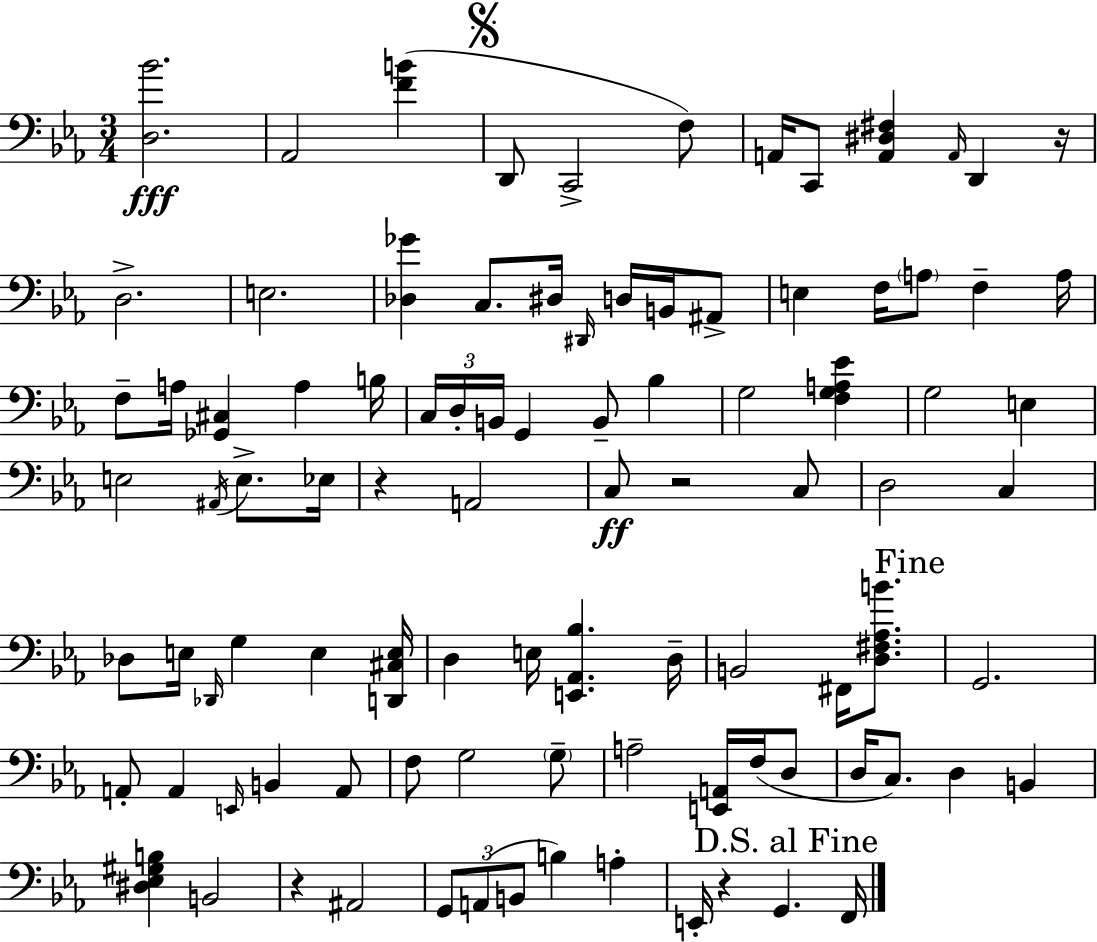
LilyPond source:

{
  \clef bass
  \numericTimeSignature
  \time 3/4
  \key c \minor
  <d bes'>2.\fff | aes,2 <f' b'>4( | \mark \markup { \musicglyph "scripts.segno" } d,8 c,2-> f8) | a,16 c,8 <a, dis fis>4 \grace { a,16 } d,4 r16 | \break d2.-> | e2. | <des ges'>4 c8. dis16 \grace { dis,16 } d16 b,16 ais,8-> | e4 f16 \parenthesize a8 f4-- a16 | \break f8-- a16 <ges, cis>4 a4 b16 | \tuplet 3/2 { c16 d16-. b,16 } g,4 b,8-- bes4 | g2 <f g a ees'>4 | g2 e4 | \break e2 \acciaccatura { ais,16 } e8.-> ees16 | r4 a,2 | c8\ff r2 c8 | d2 c4 | \break des8 e16 \grace { des,16 } g4 e4 <d, cis e>16 | d4 e16 <e, aes, bes>4. d16-- | b,2 fis,16 <d fis aes b'>8. | \once \override Score.RehearsalMark.break-visibility = #begin-of-line-invisible \once \override Score.RehearsalMark.self-alignment-X = #RIGHT \mark "Fine" g,2. | \break a,8-. a,4 \grace { e,16 } b,4 a,8 | f8 g2 \parenthesize g8-- | a2-- <e, a,>16 f16( d8 | d16 c8.) d4 b,4 | \break <dis ees gis b>4 b,2 | r4 ais,2 | \tuplet 3/2 { g,8 a,8( b,8 } b4) a4-. | e,16-. r4 g,4. f,16 | \break \once \override Score.RehearsalMark.break-visibility = #begin-of-line-invisible \once \override Score.RehearsalMark.self-alignment-X = #RIGHT \mark "D.S. al Fine" \bar "|."
}